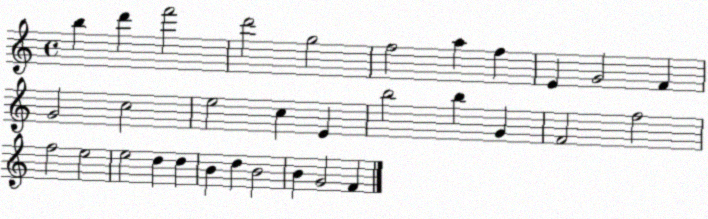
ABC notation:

X:1
T:
M:C
L:1/8
K:C
b2 d'2 f'4 | d'4 g4 | f4 a2 f2 | E2 G4 F2 |
G4 c4 | e4 c2 E2 | b4 b2 G2 | F4 f4 |
f4 e4 | e4 d2 d2 | B2 d2 B4 | B2 G4 F2 |]